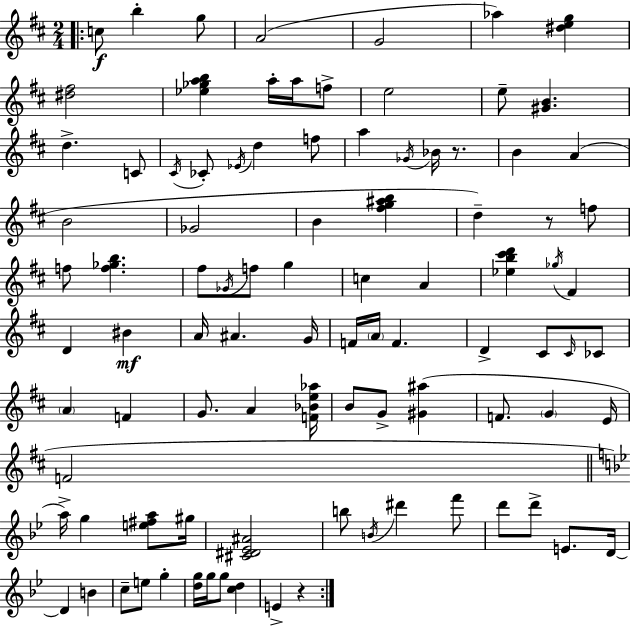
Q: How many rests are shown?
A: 3